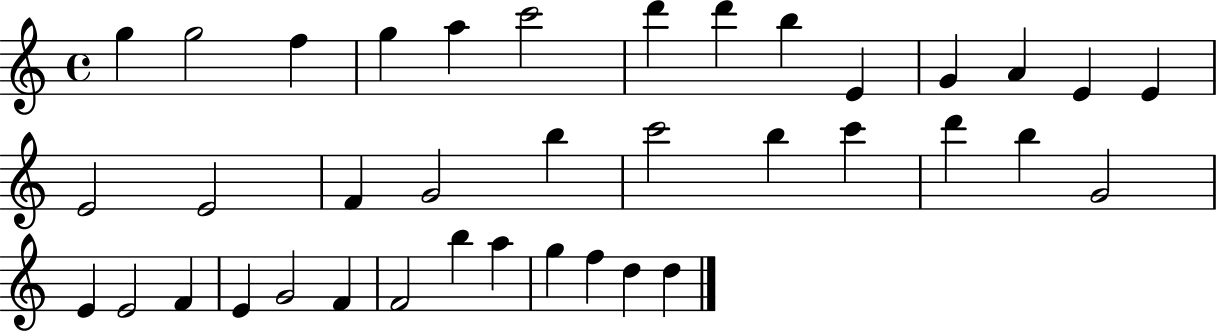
G5/q G5/h F5/q G5/q A5/q C6/h D6/q D6/q B5/q E4/q G4/q A4/q E4/q E4/q E4/h E4/h F4/q G4/h B5/q C6/h B5/q C6/q D6/q B5/q G4/h E4/q E4/h F4/q E4/q G4/h F4/q F4/h B5/q A5/q G5/q F5/q D5/q D5/q